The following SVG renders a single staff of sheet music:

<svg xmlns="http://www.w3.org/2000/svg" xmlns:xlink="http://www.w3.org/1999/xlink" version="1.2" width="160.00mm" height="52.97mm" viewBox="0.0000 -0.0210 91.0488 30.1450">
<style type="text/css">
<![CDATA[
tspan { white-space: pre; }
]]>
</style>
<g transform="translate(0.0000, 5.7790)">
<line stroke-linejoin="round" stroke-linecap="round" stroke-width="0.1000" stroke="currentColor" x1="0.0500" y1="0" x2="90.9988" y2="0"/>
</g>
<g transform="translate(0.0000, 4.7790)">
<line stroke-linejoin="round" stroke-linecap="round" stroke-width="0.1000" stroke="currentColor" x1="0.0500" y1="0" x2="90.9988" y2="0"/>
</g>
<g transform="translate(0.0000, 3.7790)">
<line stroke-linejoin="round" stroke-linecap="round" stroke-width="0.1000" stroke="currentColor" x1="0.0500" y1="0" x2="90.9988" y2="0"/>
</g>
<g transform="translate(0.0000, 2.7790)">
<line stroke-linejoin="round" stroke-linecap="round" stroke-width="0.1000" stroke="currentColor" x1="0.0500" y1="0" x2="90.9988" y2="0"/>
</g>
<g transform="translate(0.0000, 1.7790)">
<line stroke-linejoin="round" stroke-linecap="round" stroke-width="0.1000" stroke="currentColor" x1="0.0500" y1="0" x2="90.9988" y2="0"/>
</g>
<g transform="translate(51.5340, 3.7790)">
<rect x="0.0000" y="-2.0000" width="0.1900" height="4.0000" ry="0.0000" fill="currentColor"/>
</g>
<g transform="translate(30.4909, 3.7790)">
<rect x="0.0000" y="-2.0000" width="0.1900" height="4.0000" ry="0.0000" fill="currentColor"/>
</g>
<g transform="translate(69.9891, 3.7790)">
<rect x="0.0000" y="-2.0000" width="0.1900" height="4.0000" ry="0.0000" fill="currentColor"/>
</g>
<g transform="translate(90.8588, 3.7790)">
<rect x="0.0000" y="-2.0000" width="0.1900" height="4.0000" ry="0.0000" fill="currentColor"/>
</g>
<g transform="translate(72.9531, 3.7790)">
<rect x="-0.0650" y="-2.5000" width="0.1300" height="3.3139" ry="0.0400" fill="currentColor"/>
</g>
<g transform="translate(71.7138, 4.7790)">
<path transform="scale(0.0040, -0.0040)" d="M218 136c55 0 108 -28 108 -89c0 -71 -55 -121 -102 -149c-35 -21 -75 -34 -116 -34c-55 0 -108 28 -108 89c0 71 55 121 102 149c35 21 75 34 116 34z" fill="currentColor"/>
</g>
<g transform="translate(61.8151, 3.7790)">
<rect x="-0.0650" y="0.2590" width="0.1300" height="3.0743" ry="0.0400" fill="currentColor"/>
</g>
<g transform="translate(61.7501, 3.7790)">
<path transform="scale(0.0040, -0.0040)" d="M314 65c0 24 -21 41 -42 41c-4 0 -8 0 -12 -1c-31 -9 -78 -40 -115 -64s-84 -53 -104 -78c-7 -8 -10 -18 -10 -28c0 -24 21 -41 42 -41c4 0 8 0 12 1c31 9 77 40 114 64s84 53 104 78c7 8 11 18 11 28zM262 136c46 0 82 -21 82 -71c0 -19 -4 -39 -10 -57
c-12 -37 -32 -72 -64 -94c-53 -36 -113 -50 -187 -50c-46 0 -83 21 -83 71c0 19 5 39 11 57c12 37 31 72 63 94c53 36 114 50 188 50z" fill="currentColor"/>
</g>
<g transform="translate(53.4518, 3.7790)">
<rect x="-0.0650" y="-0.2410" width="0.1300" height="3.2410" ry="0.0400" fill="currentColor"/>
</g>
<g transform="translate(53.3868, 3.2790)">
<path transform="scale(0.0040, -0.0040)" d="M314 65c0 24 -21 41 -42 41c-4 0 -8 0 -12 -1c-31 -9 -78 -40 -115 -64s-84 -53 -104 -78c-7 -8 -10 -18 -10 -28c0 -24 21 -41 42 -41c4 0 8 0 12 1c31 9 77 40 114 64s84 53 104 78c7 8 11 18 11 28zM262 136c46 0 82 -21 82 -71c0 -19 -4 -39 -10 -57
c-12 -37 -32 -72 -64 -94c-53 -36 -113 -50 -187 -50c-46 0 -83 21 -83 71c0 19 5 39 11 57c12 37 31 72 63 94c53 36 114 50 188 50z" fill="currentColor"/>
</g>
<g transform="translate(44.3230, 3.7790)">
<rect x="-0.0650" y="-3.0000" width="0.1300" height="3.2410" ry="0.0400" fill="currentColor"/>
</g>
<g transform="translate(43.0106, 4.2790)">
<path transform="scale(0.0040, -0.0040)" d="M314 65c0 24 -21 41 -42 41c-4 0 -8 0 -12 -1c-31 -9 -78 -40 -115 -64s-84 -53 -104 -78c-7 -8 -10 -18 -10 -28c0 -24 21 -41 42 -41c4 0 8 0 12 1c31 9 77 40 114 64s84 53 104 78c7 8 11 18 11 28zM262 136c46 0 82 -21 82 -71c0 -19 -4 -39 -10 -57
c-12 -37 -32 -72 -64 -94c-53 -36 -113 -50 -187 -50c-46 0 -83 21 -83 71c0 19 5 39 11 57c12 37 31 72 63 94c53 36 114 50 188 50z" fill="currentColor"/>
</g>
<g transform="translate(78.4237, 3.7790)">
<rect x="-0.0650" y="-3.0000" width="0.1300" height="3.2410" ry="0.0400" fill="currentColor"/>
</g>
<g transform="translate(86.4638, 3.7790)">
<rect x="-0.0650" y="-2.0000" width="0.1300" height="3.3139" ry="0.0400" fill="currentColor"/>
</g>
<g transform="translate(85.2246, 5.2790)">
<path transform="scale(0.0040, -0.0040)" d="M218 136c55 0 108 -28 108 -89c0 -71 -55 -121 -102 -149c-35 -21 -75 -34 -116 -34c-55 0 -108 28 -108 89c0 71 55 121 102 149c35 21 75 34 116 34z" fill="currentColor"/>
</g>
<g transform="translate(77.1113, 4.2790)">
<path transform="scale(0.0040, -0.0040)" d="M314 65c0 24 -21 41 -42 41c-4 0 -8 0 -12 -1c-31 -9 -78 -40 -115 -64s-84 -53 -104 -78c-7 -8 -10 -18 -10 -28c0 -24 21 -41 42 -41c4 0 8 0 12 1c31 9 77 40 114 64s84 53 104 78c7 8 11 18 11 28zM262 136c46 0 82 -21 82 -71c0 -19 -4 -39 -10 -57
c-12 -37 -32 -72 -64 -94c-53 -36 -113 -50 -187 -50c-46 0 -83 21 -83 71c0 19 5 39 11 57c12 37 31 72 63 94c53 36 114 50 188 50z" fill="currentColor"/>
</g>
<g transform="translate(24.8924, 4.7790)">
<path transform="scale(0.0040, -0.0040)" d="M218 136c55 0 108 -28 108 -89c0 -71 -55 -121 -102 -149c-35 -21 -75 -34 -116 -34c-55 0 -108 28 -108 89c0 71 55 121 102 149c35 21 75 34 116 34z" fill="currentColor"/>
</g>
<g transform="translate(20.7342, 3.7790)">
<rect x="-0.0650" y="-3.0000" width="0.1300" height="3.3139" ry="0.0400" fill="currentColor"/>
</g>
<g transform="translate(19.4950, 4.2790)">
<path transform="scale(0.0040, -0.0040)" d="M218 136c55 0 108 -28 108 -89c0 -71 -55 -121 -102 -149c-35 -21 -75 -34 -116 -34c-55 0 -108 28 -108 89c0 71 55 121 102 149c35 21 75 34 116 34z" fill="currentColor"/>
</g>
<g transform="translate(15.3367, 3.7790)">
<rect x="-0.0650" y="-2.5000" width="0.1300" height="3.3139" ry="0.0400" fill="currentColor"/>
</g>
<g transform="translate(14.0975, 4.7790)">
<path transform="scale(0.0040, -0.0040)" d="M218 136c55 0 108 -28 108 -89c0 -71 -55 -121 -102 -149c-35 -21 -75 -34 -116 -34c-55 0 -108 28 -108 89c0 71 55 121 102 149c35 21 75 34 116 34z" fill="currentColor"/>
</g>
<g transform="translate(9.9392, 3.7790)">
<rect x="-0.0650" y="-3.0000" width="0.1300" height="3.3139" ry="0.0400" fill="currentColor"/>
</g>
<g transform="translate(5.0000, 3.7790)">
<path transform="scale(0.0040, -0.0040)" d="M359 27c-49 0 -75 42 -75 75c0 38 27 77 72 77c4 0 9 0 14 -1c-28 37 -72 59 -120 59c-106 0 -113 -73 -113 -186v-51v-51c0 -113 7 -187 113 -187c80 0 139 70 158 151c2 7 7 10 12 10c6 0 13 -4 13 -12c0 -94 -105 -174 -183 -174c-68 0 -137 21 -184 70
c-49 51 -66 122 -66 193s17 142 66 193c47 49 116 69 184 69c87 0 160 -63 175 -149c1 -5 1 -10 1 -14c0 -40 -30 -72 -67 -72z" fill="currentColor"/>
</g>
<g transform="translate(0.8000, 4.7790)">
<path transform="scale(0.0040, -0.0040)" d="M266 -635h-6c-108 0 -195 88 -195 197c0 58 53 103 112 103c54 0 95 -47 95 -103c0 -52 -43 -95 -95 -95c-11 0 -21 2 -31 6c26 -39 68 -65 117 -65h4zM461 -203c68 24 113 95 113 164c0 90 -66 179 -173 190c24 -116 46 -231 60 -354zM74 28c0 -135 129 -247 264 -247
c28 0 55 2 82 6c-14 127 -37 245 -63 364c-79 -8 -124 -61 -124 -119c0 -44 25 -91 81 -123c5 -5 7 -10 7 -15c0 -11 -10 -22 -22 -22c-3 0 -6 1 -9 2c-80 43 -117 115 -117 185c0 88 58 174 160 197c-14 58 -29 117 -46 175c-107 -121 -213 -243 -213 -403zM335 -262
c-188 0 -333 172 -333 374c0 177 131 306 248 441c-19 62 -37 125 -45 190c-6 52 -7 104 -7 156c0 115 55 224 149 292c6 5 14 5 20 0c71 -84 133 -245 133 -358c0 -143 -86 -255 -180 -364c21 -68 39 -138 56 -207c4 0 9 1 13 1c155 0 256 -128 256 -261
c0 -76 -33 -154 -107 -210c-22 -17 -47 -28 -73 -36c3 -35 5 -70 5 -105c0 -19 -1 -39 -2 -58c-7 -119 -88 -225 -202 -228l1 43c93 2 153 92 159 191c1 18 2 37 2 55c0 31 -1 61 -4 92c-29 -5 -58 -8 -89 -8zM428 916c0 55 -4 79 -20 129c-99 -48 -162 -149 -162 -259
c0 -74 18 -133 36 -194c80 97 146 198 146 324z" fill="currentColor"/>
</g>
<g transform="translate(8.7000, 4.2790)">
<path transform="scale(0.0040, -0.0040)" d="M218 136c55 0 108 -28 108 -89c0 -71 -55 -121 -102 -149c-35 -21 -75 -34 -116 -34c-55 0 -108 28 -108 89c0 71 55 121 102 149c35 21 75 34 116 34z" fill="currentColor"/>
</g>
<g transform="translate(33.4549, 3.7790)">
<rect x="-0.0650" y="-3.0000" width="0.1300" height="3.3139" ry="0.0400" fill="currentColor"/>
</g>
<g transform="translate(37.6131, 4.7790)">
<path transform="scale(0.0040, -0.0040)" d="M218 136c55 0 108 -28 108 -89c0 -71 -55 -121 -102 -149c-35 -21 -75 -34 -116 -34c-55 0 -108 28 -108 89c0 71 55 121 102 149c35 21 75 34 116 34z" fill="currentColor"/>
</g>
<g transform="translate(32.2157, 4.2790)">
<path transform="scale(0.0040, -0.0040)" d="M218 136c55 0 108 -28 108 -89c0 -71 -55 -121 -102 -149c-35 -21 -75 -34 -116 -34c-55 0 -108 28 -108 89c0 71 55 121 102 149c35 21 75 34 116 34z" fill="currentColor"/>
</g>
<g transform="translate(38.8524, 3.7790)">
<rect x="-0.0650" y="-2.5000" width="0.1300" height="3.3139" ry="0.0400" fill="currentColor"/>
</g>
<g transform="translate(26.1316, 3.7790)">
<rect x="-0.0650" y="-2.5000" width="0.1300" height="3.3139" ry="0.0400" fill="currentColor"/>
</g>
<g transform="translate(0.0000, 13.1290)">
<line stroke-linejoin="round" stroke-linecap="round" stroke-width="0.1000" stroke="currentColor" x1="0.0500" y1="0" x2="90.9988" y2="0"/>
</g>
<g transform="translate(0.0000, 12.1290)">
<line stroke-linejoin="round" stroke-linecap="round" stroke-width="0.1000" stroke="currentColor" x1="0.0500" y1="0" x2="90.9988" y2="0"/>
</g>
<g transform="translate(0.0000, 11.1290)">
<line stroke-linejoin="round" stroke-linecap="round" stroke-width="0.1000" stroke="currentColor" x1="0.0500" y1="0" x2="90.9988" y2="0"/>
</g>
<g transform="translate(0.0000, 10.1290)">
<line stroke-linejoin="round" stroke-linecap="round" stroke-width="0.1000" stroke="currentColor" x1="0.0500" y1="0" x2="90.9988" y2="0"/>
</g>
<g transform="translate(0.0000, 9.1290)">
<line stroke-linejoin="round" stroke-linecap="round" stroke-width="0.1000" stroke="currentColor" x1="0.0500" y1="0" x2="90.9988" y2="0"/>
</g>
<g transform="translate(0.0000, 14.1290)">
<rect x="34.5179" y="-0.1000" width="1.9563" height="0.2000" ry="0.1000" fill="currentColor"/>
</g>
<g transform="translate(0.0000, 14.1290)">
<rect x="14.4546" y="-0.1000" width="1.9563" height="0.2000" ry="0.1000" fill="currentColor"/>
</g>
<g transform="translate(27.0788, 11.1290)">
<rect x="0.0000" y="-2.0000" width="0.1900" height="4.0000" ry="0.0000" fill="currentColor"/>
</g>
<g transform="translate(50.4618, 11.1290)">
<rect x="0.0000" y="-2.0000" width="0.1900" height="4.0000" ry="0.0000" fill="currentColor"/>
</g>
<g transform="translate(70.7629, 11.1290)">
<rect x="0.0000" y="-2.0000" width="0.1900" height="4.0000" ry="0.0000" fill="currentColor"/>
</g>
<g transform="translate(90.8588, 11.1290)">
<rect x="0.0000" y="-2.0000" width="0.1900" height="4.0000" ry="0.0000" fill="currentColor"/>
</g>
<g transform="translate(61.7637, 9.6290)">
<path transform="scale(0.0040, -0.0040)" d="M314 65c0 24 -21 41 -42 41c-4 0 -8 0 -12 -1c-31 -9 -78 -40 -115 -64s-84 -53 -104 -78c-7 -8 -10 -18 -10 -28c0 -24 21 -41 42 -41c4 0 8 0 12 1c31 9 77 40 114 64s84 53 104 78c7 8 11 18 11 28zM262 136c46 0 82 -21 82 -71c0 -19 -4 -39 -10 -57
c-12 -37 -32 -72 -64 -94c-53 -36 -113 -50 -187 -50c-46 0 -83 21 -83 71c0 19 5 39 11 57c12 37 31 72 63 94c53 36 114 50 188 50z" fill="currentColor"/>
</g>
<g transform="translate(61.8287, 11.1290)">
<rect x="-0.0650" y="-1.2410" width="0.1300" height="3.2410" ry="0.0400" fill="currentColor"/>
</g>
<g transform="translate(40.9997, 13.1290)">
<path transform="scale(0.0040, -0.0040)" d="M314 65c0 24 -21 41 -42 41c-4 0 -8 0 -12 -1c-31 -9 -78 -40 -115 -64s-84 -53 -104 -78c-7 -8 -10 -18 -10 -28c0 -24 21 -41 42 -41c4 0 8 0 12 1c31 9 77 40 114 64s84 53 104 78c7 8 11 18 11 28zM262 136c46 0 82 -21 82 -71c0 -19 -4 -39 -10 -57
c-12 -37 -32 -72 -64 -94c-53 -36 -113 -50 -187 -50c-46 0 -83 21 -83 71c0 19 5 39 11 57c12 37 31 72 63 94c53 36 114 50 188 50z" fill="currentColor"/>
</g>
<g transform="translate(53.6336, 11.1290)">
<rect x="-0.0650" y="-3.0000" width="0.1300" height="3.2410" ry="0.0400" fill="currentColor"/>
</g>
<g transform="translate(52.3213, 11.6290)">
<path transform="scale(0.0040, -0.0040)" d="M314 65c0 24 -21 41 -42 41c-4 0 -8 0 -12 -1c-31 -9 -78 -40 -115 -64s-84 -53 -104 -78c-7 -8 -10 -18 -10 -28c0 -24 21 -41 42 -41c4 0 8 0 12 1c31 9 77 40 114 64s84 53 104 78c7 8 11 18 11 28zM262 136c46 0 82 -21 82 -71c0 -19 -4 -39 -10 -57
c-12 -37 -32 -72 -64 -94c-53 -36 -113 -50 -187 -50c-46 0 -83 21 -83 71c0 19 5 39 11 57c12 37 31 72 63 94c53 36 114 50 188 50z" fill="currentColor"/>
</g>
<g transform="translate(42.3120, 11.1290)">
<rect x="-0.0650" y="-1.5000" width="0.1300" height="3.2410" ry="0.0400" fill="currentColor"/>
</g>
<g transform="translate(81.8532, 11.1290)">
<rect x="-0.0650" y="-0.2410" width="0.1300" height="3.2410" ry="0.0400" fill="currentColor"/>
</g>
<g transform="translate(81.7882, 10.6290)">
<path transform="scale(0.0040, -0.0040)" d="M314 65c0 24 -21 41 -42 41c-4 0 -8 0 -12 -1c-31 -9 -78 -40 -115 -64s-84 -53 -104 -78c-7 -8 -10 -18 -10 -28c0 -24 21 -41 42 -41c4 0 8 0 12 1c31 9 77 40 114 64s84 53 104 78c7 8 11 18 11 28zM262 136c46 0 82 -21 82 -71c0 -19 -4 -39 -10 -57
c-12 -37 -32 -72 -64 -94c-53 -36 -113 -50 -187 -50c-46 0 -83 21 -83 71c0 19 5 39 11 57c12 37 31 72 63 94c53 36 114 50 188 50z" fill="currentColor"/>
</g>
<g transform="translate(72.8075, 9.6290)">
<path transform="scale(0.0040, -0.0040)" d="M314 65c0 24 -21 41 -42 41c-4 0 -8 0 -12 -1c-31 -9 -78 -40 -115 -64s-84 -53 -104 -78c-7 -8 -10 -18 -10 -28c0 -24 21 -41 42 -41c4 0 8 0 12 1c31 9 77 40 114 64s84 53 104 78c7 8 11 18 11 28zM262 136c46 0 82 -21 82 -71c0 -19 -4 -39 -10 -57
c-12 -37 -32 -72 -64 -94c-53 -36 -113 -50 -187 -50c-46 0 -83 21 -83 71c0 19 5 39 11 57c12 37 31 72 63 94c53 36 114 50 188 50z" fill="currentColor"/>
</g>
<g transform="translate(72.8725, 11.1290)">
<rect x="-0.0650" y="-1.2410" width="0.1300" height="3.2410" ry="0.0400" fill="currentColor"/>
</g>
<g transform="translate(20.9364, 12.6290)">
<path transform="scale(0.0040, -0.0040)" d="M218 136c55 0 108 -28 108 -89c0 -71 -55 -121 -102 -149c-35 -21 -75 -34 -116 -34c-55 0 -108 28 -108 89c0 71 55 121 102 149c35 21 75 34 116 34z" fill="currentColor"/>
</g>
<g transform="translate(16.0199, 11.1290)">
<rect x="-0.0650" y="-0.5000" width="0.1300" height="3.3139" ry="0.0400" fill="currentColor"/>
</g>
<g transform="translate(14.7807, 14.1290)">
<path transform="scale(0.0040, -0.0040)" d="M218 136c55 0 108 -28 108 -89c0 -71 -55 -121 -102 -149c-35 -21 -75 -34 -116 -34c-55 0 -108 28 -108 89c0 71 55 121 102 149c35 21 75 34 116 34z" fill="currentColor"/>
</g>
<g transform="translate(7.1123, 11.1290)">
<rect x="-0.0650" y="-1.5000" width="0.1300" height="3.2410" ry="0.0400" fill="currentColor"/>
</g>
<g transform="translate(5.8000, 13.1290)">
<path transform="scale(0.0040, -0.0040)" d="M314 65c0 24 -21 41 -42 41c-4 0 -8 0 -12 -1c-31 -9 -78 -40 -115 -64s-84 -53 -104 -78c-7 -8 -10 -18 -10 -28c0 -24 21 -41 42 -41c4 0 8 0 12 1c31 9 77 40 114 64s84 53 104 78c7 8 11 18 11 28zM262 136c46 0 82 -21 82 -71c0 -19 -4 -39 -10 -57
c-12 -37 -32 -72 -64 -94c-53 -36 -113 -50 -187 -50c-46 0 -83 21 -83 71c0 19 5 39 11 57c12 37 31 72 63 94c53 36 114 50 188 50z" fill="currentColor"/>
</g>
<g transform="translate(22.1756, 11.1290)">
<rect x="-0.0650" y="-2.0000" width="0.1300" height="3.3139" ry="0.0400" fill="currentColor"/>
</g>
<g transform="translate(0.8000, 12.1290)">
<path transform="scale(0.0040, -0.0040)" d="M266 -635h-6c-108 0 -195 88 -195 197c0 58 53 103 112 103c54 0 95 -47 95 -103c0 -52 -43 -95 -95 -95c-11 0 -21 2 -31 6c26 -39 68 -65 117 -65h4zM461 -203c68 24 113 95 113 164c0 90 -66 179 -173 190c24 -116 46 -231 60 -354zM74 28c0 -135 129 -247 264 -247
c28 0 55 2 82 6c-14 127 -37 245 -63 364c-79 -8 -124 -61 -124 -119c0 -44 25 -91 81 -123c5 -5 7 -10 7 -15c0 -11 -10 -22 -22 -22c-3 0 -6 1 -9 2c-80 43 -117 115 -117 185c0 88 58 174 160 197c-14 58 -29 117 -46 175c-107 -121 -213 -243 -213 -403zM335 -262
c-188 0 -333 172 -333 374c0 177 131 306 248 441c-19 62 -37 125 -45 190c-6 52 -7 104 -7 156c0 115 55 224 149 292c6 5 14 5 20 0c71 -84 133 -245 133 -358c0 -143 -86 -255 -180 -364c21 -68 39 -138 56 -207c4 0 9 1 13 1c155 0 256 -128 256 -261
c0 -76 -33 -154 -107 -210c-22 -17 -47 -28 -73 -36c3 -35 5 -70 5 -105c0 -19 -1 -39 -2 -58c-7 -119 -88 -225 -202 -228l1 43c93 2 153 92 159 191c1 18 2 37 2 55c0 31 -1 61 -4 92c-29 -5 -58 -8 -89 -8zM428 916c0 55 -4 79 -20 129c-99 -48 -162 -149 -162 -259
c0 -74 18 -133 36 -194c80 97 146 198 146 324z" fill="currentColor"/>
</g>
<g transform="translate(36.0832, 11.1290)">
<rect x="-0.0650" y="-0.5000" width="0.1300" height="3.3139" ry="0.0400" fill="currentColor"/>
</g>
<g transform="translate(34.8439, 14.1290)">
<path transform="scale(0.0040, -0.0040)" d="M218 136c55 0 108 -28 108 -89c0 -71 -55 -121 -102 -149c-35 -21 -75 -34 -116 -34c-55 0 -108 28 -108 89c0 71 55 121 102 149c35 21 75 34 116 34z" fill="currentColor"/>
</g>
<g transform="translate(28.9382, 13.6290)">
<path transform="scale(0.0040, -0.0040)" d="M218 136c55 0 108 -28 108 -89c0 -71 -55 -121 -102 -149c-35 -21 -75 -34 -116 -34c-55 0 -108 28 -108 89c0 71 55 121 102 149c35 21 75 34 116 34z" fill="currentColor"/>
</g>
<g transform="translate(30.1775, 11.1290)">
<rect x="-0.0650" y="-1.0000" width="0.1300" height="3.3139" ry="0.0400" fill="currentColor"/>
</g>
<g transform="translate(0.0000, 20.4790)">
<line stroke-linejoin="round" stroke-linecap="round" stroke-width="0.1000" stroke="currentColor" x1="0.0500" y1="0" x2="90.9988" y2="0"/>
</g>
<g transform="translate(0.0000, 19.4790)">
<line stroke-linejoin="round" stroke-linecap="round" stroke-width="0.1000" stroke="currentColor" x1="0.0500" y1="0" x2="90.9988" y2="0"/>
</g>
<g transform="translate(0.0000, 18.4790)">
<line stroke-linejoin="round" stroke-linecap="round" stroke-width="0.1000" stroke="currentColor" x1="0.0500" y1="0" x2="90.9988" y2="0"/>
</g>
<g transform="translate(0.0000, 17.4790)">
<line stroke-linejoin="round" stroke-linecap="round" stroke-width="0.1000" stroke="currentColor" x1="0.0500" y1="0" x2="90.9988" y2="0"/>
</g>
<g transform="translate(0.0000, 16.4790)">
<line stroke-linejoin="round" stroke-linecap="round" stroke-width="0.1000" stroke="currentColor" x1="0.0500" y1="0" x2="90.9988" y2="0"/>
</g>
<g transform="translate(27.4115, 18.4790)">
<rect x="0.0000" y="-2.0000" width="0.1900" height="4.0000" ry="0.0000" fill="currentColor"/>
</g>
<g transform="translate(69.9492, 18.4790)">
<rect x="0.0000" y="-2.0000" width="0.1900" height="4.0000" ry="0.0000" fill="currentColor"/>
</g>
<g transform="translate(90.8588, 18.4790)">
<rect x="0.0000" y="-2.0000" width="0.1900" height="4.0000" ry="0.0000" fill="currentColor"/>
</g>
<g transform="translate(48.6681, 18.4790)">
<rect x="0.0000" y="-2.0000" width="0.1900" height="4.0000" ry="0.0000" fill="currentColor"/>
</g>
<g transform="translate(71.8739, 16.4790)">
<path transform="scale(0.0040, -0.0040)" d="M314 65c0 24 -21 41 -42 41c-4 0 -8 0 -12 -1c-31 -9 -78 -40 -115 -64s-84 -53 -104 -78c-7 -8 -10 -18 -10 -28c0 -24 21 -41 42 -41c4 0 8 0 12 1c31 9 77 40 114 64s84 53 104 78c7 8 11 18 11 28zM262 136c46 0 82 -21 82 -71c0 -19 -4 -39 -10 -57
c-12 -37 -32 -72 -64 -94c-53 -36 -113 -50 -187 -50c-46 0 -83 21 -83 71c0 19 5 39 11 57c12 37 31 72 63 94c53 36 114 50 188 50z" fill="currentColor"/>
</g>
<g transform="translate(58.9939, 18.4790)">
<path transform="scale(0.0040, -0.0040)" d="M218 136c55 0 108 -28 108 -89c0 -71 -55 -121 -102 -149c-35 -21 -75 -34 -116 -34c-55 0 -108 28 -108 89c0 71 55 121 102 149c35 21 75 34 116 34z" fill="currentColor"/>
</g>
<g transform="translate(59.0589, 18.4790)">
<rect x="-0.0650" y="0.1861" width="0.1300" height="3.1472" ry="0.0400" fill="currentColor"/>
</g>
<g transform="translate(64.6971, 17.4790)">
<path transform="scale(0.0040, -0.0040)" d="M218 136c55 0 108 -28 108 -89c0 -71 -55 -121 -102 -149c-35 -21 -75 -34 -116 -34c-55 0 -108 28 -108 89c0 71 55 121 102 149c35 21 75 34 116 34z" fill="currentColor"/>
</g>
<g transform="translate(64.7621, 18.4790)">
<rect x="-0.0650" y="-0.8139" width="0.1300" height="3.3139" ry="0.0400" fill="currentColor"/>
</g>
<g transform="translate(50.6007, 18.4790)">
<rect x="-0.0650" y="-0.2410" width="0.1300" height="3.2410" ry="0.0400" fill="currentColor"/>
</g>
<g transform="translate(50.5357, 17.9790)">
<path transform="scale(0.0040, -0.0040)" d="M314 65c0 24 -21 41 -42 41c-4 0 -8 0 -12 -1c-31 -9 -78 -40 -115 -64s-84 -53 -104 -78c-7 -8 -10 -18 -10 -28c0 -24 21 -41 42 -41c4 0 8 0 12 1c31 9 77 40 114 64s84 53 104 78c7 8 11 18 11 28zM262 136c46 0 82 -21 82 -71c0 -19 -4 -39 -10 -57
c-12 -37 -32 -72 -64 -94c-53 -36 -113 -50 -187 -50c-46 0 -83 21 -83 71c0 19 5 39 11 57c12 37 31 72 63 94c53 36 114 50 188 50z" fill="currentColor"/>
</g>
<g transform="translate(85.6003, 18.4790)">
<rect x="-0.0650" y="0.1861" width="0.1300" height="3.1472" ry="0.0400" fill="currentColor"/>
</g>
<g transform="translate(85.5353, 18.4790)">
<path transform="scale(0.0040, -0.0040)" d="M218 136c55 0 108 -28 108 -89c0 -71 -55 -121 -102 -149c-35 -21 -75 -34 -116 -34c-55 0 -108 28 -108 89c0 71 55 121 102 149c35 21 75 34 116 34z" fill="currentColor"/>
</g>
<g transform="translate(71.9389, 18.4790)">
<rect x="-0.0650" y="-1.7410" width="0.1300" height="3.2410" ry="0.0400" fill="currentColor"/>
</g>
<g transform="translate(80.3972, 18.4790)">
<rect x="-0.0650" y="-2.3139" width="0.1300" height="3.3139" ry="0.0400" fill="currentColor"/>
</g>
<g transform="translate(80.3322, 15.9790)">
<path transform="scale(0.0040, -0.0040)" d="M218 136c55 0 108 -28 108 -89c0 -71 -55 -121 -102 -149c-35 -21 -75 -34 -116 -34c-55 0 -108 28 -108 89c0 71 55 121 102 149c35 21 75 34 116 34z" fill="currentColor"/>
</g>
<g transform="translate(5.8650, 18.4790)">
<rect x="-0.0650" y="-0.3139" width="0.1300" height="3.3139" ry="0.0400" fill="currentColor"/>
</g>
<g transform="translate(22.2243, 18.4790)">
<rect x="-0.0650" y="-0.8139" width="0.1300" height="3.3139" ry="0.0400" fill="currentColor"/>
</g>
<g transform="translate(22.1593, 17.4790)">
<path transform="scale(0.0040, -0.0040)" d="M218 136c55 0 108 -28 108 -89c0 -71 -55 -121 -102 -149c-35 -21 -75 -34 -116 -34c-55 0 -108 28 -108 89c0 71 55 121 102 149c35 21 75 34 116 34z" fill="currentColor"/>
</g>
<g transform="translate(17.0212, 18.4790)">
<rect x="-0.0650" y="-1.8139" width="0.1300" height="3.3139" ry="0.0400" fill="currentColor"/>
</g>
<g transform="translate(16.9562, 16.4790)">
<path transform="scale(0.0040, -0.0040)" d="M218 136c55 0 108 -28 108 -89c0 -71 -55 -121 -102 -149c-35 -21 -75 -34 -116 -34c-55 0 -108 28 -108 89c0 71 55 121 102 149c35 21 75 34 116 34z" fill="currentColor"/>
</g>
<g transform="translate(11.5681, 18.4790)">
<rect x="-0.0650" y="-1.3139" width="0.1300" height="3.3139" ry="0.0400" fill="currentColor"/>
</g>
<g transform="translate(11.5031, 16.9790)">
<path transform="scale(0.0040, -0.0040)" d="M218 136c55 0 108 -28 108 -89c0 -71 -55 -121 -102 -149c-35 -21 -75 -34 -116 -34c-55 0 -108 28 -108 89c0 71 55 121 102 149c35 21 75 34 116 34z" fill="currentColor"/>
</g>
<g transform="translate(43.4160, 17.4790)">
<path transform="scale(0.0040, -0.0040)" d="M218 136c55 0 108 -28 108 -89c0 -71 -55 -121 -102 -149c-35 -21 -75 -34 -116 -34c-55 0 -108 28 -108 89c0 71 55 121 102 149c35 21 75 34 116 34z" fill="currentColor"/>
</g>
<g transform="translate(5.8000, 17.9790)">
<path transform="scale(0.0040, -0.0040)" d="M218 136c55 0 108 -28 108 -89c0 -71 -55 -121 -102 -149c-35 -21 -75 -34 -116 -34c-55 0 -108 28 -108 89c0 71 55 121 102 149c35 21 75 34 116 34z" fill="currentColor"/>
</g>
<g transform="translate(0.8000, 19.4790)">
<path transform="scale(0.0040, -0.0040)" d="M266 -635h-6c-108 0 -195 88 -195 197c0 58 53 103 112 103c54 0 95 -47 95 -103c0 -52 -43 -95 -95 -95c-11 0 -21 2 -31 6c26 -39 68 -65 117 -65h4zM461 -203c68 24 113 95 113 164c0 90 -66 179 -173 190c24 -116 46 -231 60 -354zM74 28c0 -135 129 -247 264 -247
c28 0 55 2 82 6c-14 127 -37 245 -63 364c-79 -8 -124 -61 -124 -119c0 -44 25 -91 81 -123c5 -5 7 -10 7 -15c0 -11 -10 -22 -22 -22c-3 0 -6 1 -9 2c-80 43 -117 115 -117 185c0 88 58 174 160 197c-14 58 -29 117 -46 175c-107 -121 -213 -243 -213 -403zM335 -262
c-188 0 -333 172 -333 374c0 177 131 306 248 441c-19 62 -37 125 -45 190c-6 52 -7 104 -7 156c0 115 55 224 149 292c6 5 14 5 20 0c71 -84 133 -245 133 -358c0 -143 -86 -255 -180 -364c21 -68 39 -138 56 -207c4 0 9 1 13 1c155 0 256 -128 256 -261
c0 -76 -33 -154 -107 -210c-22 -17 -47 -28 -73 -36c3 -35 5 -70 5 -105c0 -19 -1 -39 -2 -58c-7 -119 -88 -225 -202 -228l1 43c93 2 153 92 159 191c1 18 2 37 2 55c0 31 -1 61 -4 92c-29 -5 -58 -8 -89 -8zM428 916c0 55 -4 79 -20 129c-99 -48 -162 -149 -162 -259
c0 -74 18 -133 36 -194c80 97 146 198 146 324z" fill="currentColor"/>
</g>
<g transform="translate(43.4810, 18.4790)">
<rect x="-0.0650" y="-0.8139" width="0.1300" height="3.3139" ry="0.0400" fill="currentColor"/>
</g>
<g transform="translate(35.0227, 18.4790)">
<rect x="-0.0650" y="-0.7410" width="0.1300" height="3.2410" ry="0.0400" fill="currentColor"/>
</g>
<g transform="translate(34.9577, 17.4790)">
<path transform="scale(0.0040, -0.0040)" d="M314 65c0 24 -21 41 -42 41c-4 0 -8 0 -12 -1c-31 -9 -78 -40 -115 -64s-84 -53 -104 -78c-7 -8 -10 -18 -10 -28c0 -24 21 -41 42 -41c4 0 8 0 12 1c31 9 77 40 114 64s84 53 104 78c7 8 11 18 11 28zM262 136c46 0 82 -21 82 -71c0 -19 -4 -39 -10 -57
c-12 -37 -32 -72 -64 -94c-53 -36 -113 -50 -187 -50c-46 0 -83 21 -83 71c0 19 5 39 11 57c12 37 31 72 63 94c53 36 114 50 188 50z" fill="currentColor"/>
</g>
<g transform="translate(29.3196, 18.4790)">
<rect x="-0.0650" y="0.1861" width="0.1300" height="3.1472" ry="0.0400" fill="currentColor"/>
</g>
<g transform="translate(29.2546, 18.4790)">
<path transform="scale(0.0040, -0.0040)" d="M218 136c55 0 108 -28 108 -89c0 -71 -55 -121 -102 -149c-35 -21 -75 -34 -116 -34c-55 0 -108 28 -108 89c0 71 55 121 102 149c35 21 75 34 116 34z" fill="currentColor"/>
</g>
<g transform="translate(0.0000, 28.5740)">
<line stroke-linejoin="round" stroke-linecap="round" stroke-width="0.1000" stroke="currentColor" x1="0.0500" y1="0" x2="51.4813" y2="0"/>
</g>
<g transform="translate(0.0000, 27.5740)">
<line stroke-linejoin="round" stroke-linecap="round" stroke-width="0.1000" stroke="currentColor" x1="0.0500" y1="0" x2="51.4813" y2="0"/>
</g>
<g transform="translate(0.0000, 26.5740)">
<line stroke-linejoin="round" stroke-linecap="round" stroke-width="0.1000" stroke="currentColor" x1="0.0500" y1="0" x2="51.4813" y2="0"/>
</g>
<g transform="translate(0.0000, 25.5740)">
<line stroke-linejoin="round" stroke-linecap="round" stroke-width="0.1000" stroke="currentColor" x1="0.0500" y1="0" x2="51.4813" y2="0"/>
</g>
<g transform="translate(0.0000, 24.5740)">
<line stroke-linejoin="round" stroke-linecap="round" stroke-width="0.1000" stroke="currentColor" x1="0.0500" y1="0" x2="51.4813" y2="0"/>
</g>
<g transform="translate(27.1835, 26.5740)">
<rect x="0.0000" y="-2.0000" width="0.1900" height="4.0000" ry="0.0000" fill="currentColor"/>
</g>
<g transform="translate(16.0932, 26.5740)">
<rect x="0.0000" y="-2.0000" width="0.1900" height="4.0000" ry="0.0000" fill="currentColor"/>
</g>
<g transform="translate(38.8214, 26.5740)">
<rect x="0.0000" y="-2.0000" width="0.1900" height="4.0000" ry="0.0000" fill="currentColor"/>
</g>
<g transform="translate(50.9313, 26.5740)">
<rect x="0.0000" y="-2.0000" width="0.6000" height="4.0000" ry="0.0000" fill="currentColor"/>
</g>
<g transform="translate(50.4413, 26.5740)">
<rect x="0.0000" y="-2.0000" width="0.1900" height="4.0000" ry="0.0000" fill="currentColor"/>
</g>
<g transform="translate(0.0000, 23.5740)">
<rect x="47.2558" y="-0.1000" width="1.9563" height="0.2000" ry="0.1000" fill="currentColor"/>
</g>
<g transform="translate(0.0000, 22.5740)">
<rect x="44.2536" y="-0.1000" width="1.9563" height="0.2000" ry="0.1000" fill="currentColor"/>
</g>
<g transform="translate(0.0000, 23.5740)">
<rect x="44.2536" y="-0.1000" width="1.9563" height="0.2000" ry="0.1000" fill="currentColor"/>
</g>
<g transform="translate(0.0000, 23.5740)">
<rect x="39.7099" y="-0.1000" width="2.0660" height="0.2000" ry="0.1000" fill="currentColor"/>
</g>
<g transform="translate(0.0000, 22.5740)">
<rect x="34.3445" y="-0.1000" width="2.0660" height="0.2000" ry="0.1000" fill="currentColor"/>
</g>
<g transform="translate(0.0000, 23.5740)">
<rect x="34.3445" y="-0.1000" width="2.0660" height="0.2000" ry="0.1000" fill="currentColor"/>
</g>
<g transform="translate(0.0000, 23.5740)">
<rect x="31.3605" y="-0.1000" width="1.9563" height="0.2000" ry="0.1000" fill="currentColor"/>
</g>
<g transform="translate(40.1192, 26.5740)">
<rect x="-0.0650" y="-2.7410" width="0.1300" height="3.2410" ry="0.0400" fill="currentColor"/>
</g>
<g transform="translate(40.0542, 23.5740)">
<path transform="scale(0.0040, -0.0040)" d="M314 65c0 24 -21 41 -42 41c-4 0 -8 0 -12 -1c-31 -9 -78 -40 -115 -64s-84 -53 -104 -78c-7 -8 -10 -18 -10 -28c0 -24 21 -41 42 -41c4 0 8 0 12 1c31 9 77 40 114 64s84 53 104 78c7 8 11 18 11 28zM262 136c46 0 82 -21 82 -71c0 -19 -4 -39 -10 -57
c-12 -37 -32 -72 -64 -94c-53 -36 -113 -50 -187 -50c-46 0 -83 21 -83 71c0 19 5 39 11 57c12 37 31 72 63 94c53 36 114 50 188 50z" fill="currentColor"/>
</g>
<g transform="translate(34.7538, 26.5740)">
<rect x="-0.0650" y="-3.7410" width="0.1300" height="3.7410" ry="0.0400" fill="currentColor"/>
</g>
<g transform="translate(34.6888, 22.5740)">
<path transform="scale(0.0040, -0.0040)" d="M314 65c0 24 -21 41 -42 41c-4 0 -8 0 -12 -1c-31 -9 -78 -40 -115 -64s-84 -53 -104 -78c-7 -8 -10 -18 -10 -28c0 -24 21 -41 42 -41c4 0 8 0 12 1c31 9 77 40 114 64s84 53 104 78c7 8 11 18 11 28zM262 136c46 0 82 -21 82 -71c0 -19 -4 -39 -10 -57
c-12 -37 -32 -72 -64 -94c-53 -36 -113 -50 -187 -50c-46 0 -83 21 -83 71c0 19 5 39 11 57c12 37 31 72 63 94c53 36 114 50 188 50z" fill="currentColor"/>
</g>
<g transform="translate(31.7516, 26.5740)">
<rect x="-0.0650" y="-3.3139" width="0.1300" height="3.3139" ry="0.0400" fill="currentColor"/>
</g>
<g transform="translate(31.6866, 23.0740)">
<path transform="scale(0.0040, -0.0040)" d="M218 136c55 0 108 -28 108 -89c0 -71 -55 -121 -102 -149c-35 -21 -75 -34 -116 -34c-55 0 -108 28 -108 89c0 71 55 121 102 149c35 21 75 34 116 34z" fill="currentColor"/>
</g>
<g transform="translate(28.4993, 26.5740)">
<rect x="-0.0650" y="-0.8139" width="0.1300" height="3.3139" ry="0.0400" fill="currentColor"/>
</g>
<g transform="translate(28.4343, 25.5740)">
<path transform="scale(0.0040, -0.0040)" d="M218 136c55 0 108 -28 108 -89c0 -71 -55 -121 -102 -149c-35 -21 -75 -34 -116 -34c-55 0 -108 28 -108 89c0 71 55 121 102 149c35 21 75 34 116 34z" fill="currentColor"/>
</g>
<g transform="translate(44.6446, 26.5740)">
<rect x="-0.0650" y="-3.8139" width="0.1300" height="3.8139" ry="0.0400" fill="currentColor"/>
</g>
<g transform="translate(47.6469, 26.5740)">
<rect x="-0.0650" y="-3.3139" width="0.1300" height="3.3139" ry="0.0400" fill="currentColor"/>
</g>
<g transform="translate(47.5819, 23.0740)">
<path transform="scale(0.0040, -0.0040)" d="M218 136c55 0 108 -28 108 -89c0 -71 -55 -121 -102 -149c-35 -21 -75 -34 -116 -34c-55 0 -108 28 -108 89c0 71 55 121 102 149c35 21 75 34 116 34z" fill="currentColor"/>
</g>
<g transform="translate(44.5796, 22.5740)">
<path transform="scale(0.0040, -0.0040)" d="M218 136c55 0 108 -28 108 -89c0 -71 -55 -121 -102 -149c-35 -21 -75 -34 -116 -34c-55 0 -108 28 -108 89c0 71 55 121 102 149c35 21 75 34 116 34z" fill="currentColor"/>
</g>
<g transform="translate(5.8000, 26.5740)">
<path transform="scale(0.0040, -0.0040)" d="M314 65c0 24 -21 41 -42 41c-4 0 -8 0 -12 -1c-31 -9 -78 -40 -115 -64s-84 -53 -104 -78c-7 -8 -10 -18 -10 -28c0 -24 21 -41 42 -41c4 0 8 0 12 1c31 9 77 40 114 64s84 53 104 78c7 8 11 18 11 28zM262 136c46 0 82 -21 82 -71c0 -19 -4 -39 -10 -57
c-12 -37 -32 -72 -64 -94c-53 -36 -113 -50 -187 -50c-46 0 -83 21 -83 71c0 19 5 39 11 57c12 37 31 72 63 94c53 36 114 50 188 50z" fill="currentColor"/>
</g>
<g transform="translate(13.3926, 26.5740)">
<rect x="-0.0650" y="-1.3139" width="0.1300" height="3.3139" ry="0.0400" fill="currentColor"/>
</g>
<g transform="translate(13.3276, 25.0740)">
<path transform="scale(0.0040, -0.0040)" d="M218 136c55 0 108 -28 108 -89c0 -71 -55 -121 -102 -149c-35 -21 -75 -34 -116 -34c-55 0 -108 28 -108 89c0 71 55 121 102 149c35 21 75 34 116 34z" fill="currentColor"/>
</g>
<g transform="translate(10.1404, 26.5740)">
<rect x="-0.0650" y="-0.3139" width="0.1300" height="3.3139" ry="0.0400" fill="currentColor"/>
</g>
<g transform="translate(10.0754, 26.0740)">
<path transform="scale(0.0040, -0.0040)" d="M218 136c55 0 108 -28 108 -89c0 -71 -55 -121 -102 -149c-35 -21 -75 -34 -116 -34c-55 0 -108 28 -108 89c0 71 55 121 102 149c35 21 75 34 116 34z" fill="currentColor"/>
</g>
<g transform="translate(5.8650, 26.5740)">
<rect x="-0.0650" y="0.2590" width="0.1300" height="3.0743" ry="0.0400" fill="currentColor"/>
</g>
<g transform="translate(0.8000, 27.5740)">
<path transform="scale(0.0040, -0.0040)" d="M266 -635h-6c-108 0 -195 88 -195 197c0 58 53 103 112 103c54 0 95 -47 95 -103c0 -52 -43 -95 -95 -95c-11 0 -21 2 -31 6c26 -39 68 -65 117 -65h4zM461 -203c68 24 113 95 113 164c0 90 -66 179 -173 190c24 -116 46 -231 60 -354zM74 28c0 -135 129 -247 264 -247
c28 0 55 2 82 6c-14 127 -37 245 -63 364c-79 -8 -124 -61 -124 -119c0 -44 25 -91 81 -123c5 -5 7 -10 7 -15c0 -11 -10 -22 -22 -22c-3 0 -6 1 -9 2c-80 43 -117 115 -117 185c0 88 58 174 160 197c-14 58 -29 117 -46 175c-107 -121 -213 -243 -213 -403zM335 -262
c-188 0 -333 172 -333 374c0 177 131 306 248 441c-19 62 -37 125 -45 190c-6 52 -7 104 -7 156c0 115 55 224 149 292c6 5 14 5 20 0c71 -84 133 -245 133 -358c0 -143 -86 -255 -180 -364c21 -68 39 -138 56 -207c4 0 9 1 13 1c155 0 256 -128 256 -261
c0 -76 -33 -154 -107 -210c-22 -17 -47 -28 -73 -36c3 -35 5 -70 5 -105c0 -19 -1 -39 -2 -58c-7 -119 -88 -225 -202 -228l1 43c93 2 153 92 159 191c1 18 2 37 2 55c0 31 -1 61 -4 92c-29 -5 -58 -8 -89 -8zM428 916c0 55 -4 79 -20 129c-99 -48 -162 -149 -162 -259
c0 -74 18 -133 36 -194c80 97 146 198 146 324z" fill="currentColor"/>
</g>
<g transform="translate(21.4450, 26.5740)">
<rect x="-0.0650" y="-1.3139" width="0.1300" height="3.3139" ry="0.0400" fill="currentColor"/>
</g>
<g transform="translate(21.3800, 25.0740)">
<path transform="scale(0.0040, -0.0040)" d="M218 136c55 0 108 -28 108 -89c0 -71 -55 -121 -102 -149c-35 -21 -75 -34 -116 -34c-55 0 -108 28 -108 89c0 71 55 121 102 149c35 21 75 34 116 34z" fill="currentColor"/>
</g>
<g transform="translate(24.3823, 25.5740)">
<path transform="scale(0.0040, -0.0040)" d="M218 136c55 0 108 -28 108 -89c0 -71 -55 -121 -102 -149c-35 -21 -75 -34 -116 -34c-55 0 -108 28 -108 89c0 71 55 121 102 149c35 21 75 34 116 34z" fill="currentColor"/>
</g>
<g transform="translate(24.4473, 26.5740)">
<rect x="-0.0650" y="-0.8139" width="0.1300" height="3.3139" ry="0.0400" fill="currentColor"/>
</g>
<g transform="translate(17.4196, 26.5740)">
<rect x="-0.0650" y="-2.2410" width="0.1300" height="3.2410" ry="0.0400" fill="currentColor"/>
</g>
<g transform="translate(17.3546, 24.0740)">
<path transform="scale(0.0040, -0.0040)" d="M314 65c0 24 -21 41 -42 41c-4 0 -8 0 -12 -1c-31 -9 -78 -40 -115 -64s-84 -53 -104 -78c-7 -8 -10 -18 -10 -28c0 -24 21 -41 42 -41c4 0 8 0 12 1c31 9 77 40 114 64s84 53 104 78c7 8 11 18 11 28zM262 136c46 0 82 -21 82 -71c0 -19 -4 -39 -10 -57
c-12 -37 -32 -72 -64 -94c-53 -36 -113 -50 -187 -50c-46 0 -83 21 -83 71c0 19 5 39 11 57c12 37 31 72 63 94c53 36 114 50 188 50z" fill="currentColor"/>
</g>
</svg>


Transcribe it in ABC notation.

X:1
T:
M:C
L:1/8
K:C
A2 G2 A2 G2 | A2 G2 A4 | c4 B4 | G2 A4 F2 |
E4 C2 F2 | D2 C2 E4 | A4 e4 | e4 c4 |
c2 e2 f2 d2 | B2 d4 d2 | c4 B2 d2 | f4 g2 B2 |
B4 c2 e2 | g4 e2 d2 | d2 b2 c'4 | a4 c'2 b2 |]